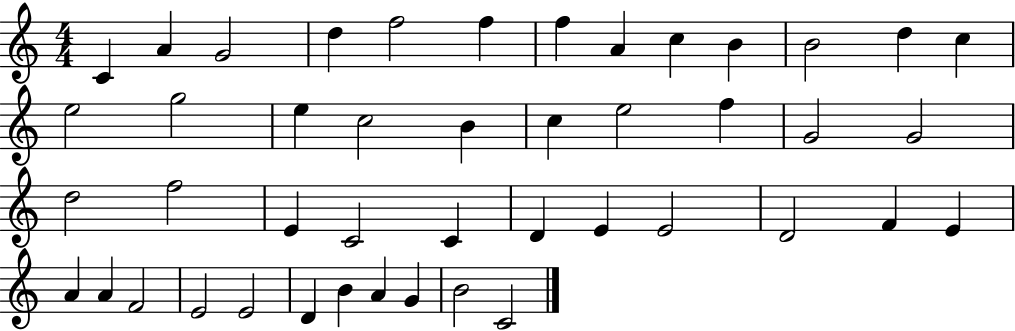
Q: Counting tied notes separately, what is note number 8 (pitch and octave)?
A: A4